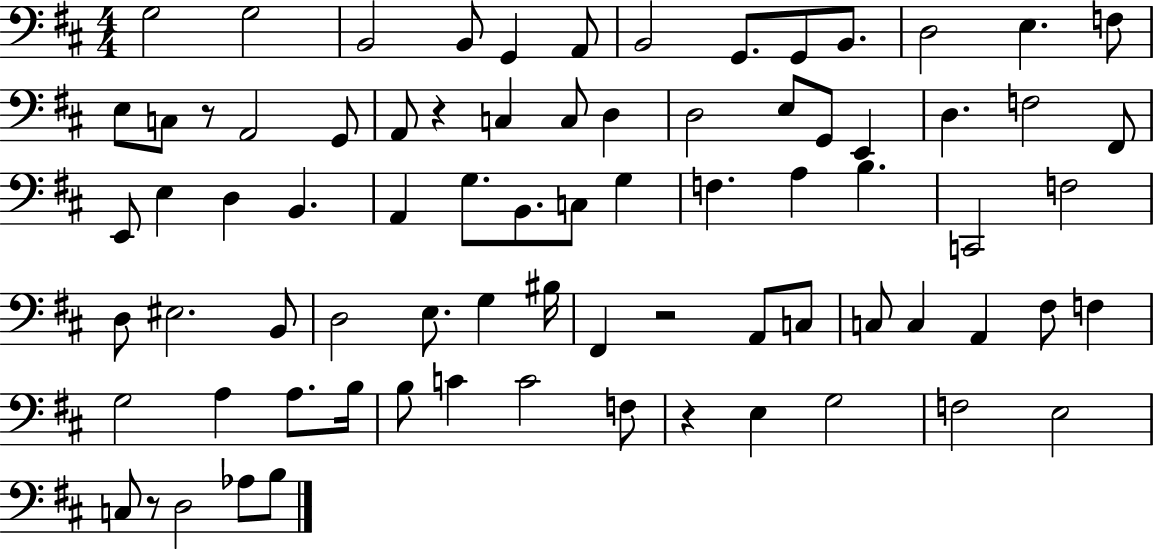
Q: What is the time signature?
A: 4/4